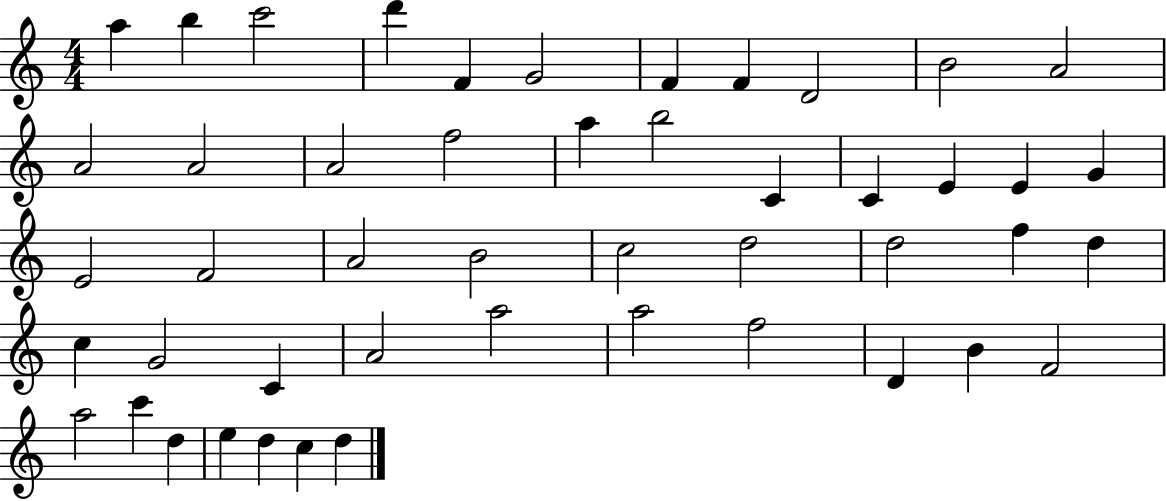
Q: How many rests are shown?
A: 0